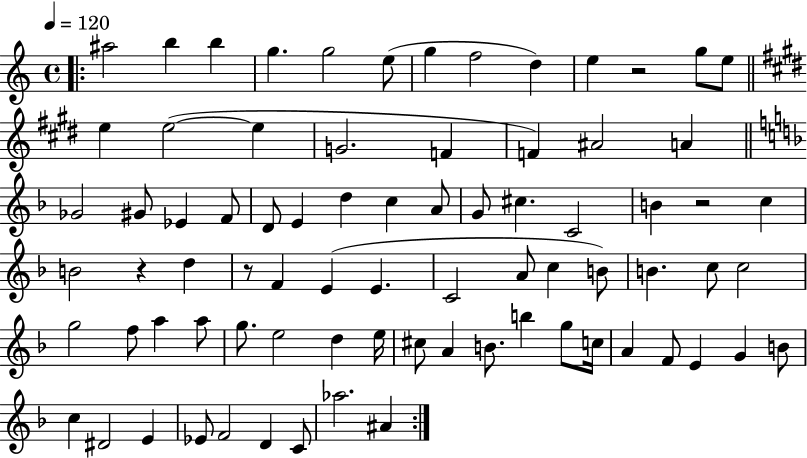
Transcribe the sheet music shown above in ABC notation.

X:1
T:
M:C
L:1/8
Q:1/4=120
K:C
|: ^a4 b2 b2 | g3 g4 (e | g2 f4 d2) | e2 z4 g e ||
K:E
e2 (e4- e2 | =G6 =F2 | =F2) ^A4 =A2 ||
K:Dm
_G4 ^G _E2 F | D E2 d2 c2 A | G ^c3 =C4 | =B2 z4 c2 |
=B4 z2 d2 | z F2 (E2 E3 | C4 A c2 =B) | =B3 c c4 |
g4 f a2 a | g3/2 e4 d2 e/2 | ^c A2 =B3/2 =b2 g =c/2 | A2 F E2 G2 =B |
c2 ^D4 E2 | _E F4 D2 C | _a6 ^A2 :|